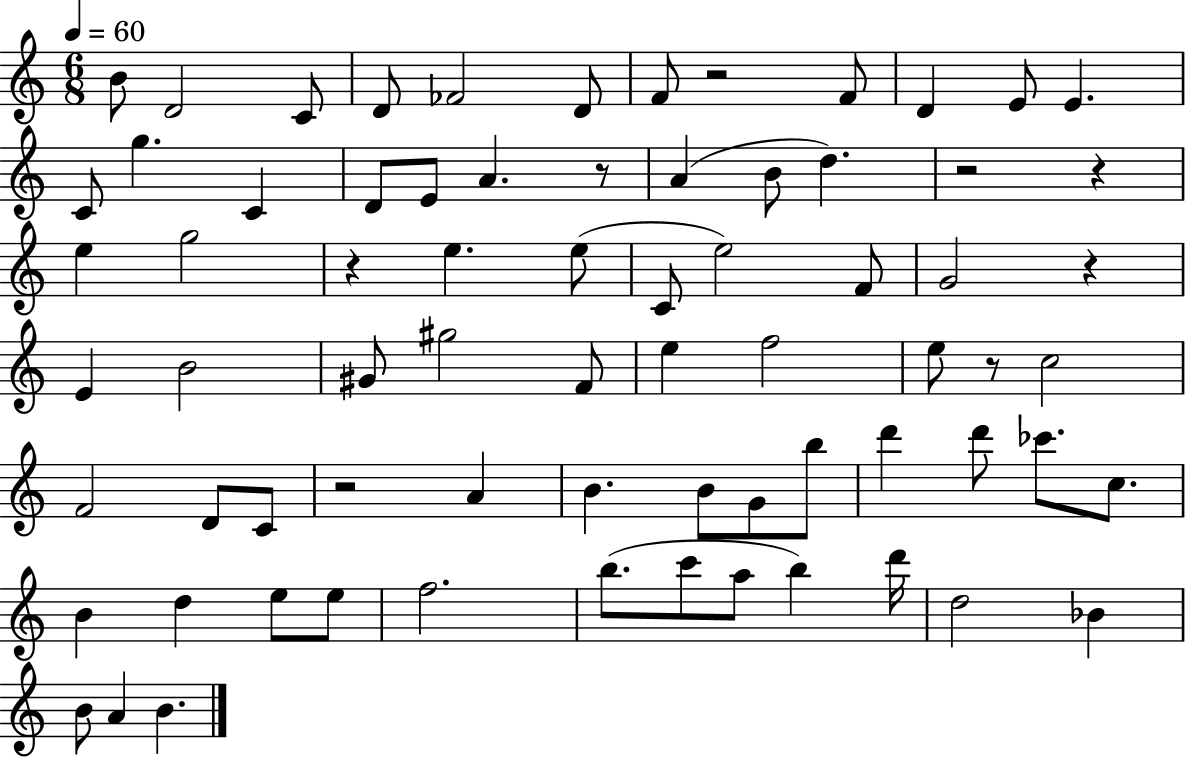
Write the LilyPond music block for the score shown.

{
  \clef treble
  \numericTimeSignature
  \time 6/8
  \key c \major
  \tempo 4 = 60
  b'8 d'2 c'8 | d'8 fes'2 d'8 | f'8 r2 f'8 | d'4 e'8 e'4. | \break c'8 g''4. c'4 | d'8 e'8 a'4. r8 | a'4( b'8 d''4.) | r2 r4 | \break e''4 g''2 | r4 e''4. e''8( | c'8 e''2) f'8 | g'2 r4 | \break e'4 b'2 | gis'8 gis''2 f'8 | e''4 f''2 | e''8 r8 c''2 | \break f'2 d'8 c'8 | r2 a'4 | b'4. b'8 g'8 b''8 | d'''4 d'''8 ces'''8. c''8. | \break b'4 d''4 e''8 e''8 | f''2. | b''8.( c'''8 a''8 b''4) d'''16 | d''2 bes'4 | \break b'8 a'4 b'4. | \bar "|."
}